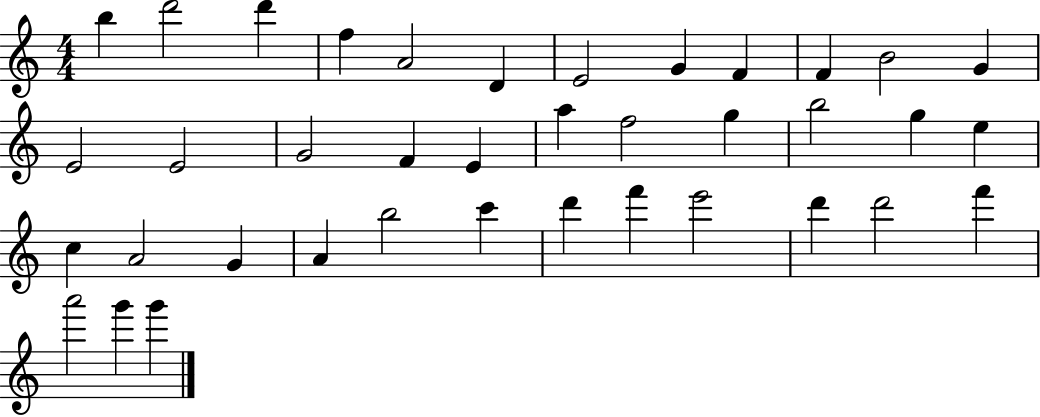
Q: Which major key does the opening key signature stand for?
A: C major